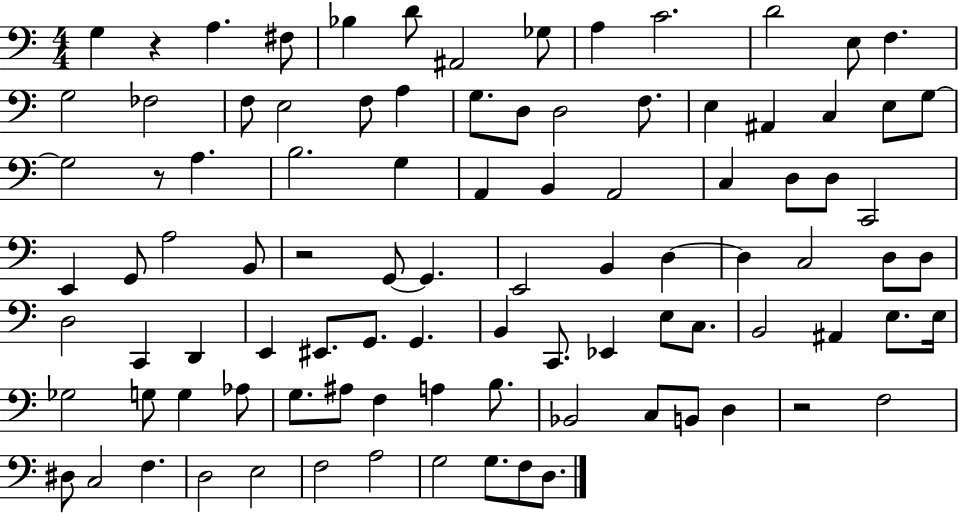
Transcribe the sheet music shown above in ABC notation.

X:1
T:
M:4/4
L:1/8
K:C clef=bass
G,2 z2 A,3 ^F, | _B,2 D ^A,,4 _G, | A,2 C6 | D4 E, F,3 |
G,4 _F,4 | F, E,4 F, A,2 | G,3/2 D, D,4 F,3/2 | E,2 ^A,,2 C,2 E, G,- |
G,4 z A,3 | B,6 G,2 | A,,2 B,,2 A,,4 | C,2 D, D, C,,4 |
E,,2 G,, A,4 B,, | z4 G,,- G,,3 | E,,4 B,,2 D,2- | D,2 C,4 D, D, |
D,4 C,,2 D,,2 | E,,2 ^E,,3/2 G,,3/2 G,,3 | B,,2 C,,3/2 _E,,2 =E, C,3/2 | B,,4 ^A,,2 E,3/2 E,/2 |
_G,4 =G, =G,2 _A, | G,3/2 ^A, F,2 =A,2 B,3/2 | _B,,4 C, =B,, D,2 | z4 F,4 |
^D, C,4 F,3 | D,4 E,4 | F,4 A,4 | G,4 G,3/2 F, D,3/2 |]